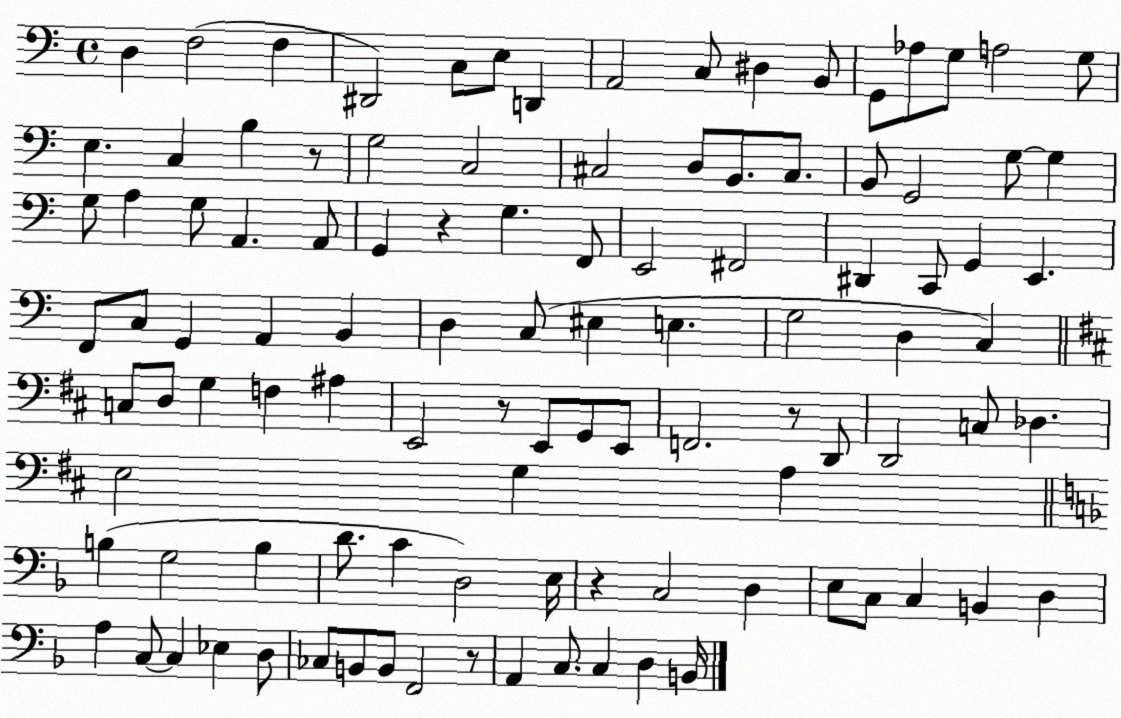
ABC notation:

X:1
T:
M:C
L:1/8
K:C clef=bass
D,2 (F,4 F,2 | ^D,,4) C, E, =D,,2 | A,,4 C, ^D,2 B,, | G,, _A, G, =A,4 G, |
E,3 C,2 B,2 z | G,4 C,4 | ^C,4 D, B,,3/2 ^C,3/2 | B,, G,,4 G,- G,2 |
G, A,2 G, A,,3 A,, | G,,2 z2 G,3 F,, | E,,4 ^F,,4 | ^D,,2 C,, G,,2 E,,3 |
F,, C, G,,2 A,,2 B,,2 | D,2 (C, ^E,2 =E,3 | G,4 D,2 C,2) ||
K:Bm clef=bass
=C, D, G,2 =F,2 ^A,2 | E,,4 z E,, G,, E,, | =F,,6 z D,, | D,,4 =C, _D,3 |
E,4 G,2 A,2 ||
K:F clef=bass
(=B,2 G,4 =B,2 | D3/2 C2 D,4) E,/2 | z2 C,4 D,2 | E, C, C,2 =B,,2 D,2 |
A,2 C,- C,2 _E,2 D, | _C, =B,, =B,, F,,4 z | A,,2 C,3/2 C,2 D,2 =B,,/2 |]